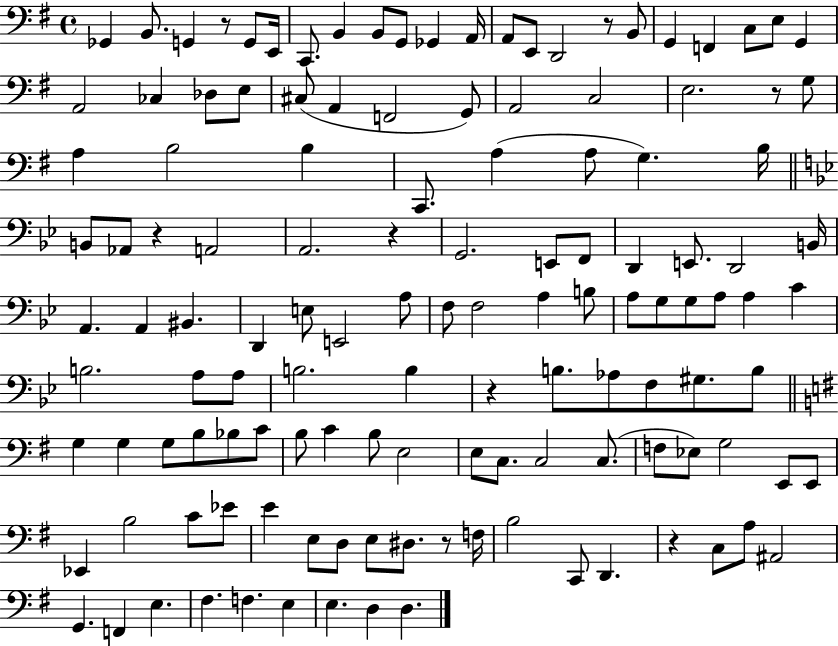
{
  \clef bass
  \time 4/4
  \defaultTimeSignature
  \key g \major
  ges,4 b,8. g,4 r8 g,8 e,16 | c,8. b,4 b,8 g,8 ges,4 a,16 | a,8 e,8 d,2 r8 b,8 | g,4 f,4 c8 e8 g,4 | \break a,2 ces4 des8 e8 | cis8( a,4 f,2 g,8) | a,2 c2 | e2. r8 g8 | \break a4 b2 b4 | c,8. a4( a8 g4.) b16 | \bar "||" \break \key bes \major b,8 aes,8 r4 a,2 | a,2. r4 | g,2. e,8 f,8 | d,4 e,8. d,2 b,16 | \break a,4. a,4 bis,4. | d,4 e8 e,2 a8 | f8 f2 a4 b8 | a8 g8 g8 a8 a4 c'4 | \break b2. a8 a8 | b2. b4 | r4 b8. aes8 f8 gis8. b8 | \bar "||" \break \key g \major g4 g4 g8 b8 bes8 c'8 | b8 c'4 b8 e2 | e8 c8. c2 c8.( | f8 ees8) g2 e,8 e,8 | \break ees,4 b2 c'8 ees'8 | e'4 e8 d8 e8 dis8. r8 f16 | b2 c,8 d,4. | r4 c8 a8 ais,2 | \break g,4. f,4 e4. | fis4. f4. e4 | e4. d4 d4. | \bar "|."
}